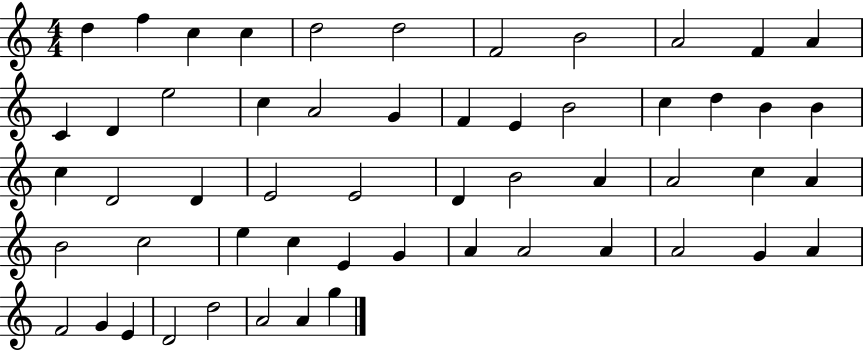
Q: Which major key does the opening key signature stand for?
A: C major